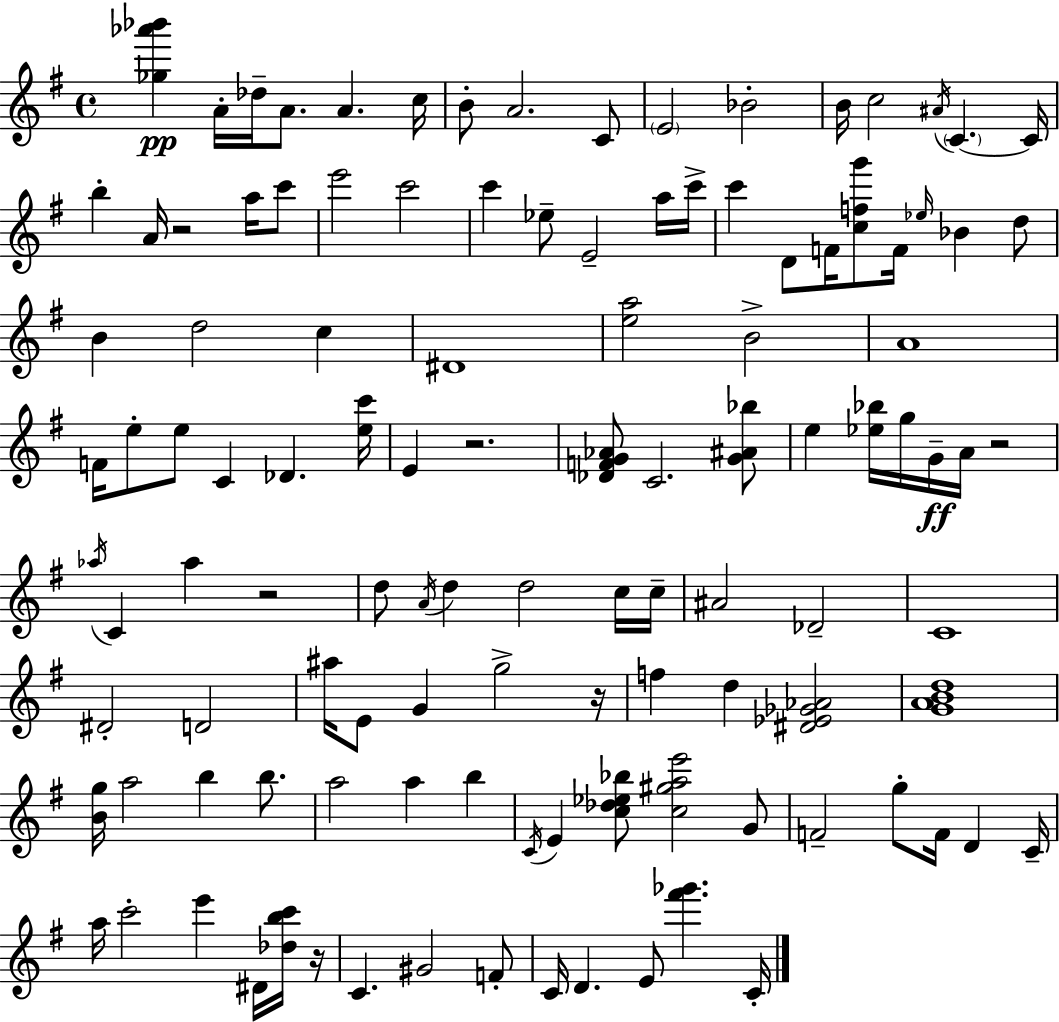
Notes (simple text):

[Gb5,Ab6,Bb6]/q A4/s Db5/s A4/e. A4/q. C5/s B4/e A4/h. C4/e E4/h Bb4/h B4/s C5/h {A#4/s} C4/q. C4/s B5/q A4/s R/h A5/s C6/e E6/h C6/h C6/q Eb5/e E4/h A5/s C6/s C6/q D4/e F4/s [C5,F5,G6]/e F4/s {Eb5/s} Bb4/q D5/e B4/q D5/h C5/q D#4/w [E5,A5]/h B4/h A4/w F4/s E5/e E5/e C4/q Db4/q. [E5,C6]/s E4/q R/h. [Db4,F4,G4,Ab4]/e C4/h. [G4,A#4,Bb5]/e E5/q [Eb5,Bb5]/s G5/s G4/s A4/s R/h {Ab5/s} C4/q Ab5/q R/h D5/e {A4/s} D5/q D5/h C5/s C5/s A#4/h Db4/h C4/w D#4/h D4/h A#5/s E4/e G4/q G5/h R/s F5/q D5/q [D#4,Eb4,Gb4,Ab4]/h [G4,A4,B4,D5]/w [B4,G5]/s A5/h B5/q B5/e. A5/h A5/q B5/q {C4/s} E4/q [C5,Db5,Eb5,Bb5]/e [C5,G#5,A5,E6]/h G4/e F4/h G5/e F4/s D4/q C4/s A5/s C6/h E6/q D#4/s [Db5,B5,C6]/s R/s C4/q. G#4/h F4/e C4/s D4/q. E4/e [F#6,Gb6]/q. C4/s